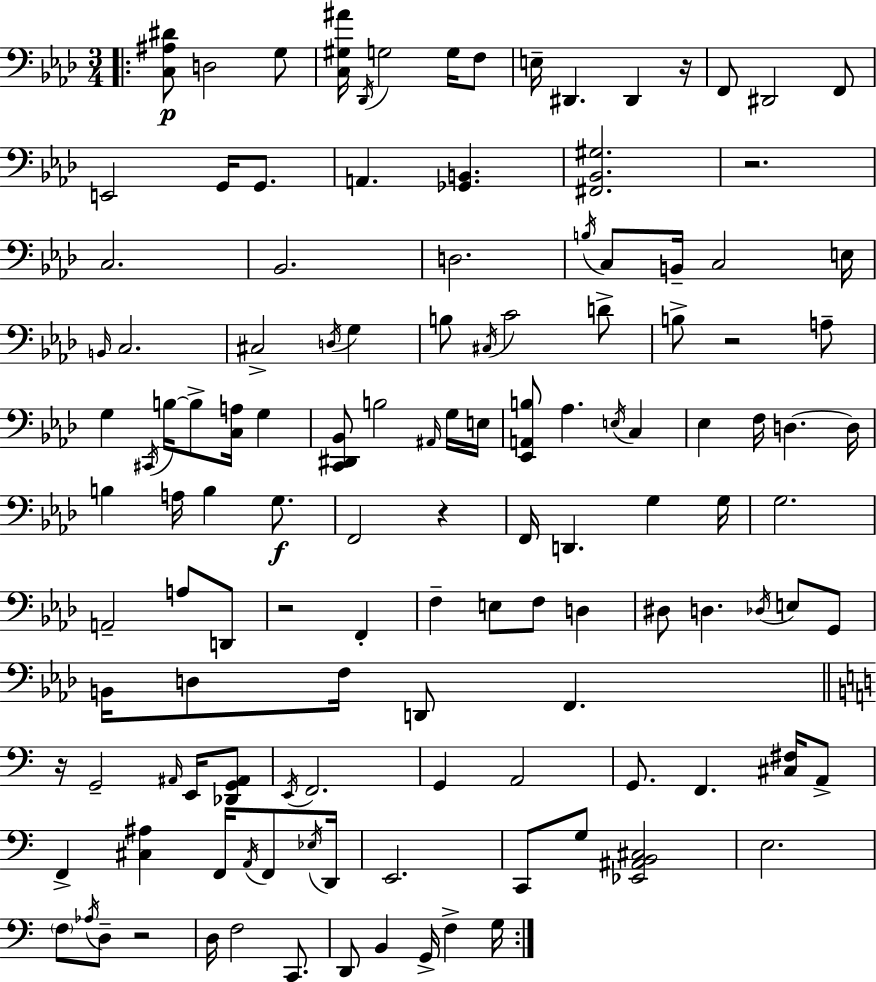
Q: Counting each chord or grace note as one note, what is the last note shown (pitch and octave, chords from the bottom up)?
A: G3